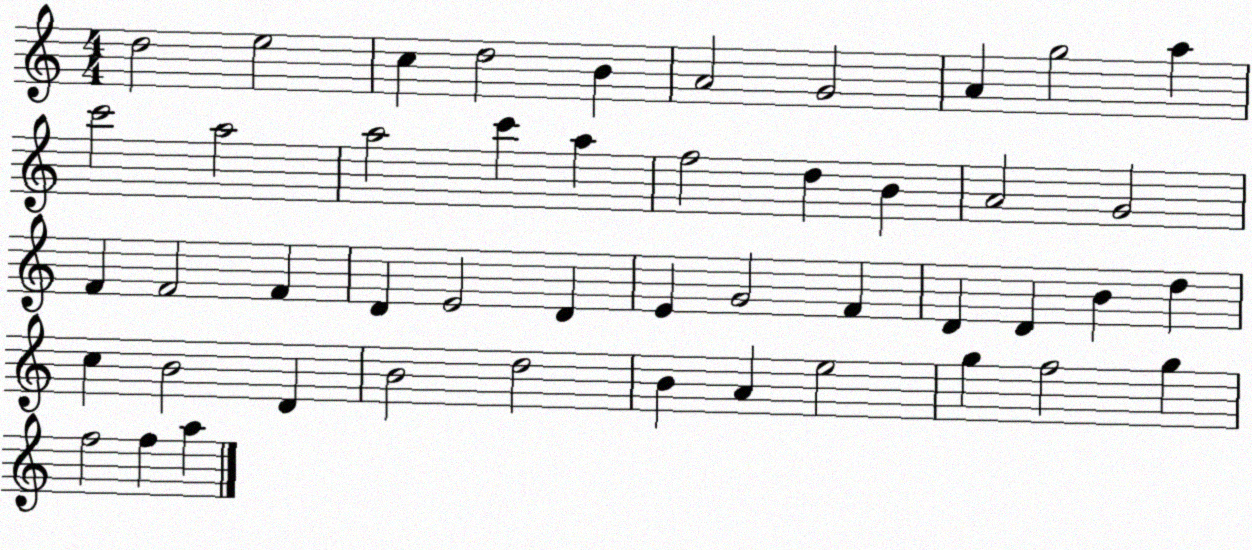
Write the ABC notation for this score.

X:1
T:
M:4/4
L:1/8
K:C
d4 e4 | c2 d4 B2 | A4 G4 | A2 g4 a2 |
c'4 a4 | a4 c'2 a2 | f4 d2 B2 | A4 G4 |
F2 F4 F2 | D2 E4 D2 | E2 G4 F2 | D2 D2 B2 d2 |
c2 B4 D2 | B4 d4 | B2 A2 e4 | g2 f4 g2 |
f4 f2 a2 |]